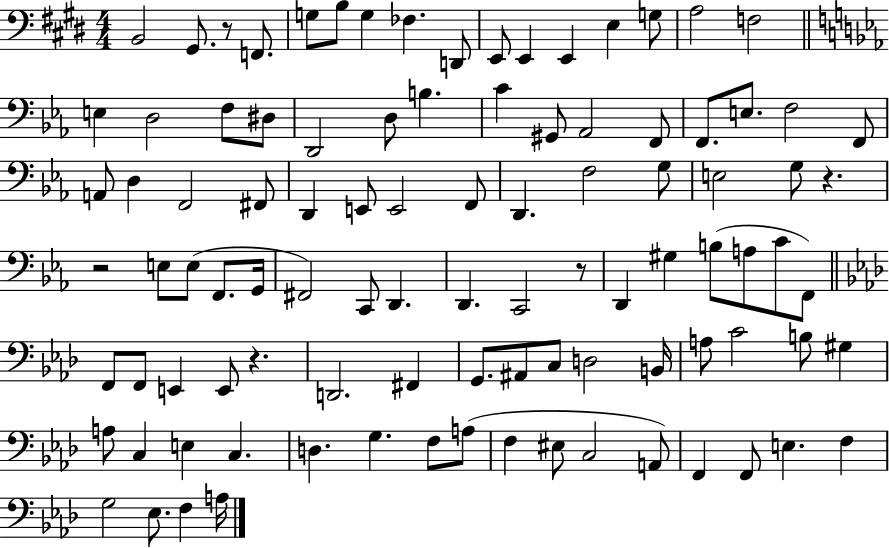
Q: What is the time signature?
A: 4/4